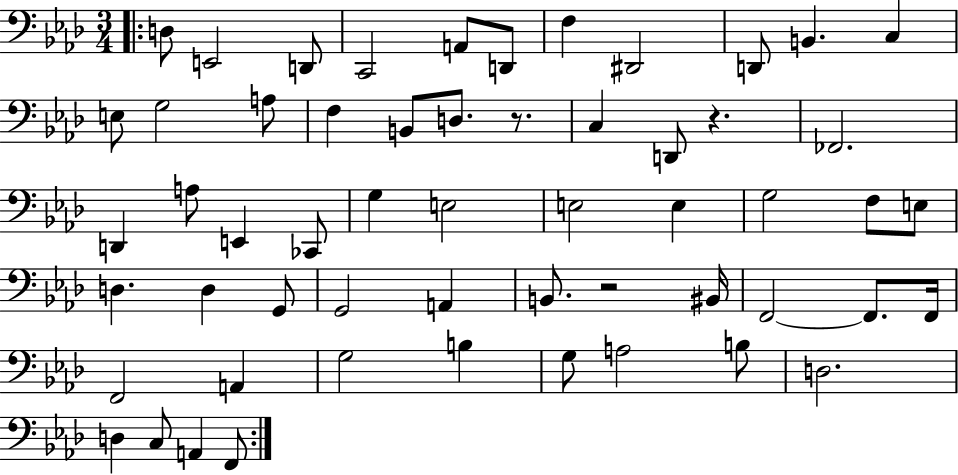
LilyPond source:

{
  \clef bass
  \numericTimeSignature
  \time 3/4
  \key aes \major
  \repeat volta 2 { \bar ".|:" d8 e,2 d,8 | c,2 a,8 d,8 | f4 dis,2 | d,8 b,4. c4 | \break e8 g2 a8 | f4 b,8 d8. r8. | c4 d,8 r4. | fes,2. | \break d,4 a8 e,4 ces,8 | g4 e2 | e2 e4 | g2 f8 e8 | \break d4. d4 g,8 | g,2 a,4 | b,8. r2 bis,16 | f,2~ f,8. f,16 | \break f,2 a,4 | g2 b4 | g8 a2 b8 | d2. | \break d4 c8 a,4 f,8 | }
}